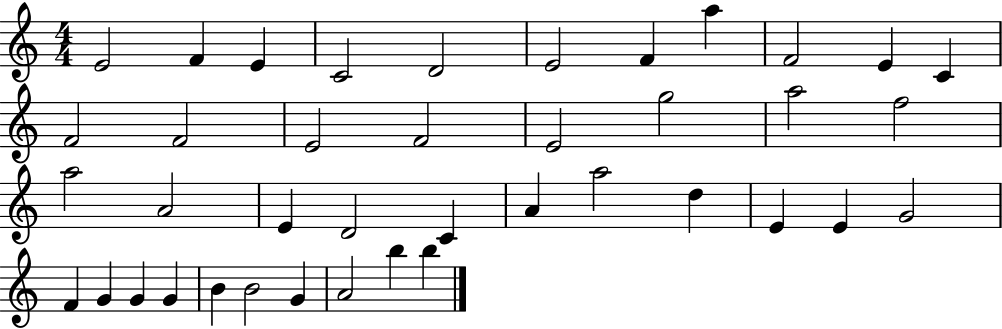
E4/h F4/q E4/q C4/h D4/h E4/h F4/q A5/q F4/h E4/q C4/q F4/h F4/h E4/h F4/h E4/h G5/h A5/h F5/h A5/h A4/h E4/q D4/h C4/q A4/q A5/h D5/q E4/q E4/q G4/h F4/q G4/q G4/q G4/q B4/q B4/h G4/q A4/h B5/q B5/q